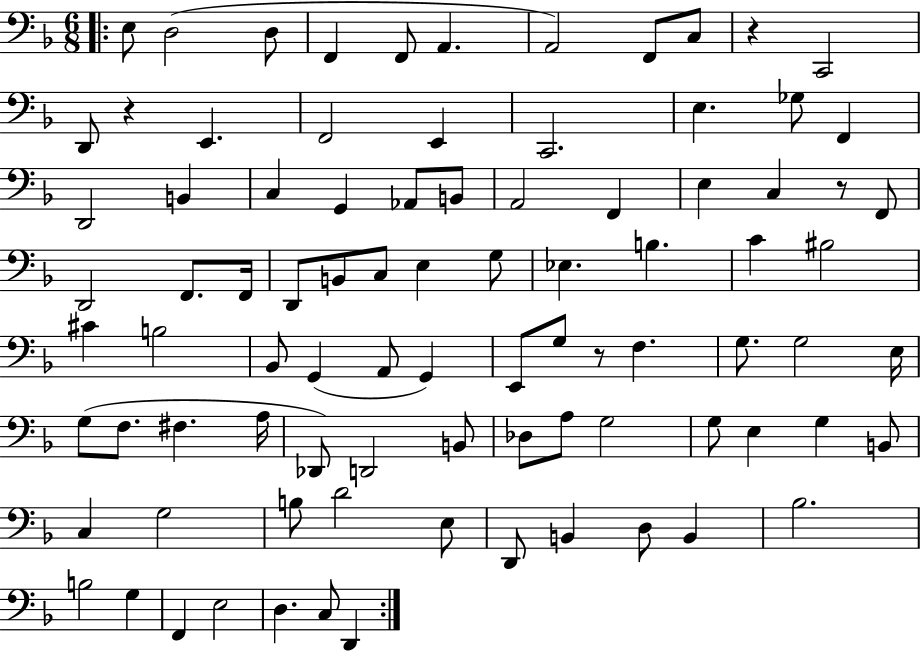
{
  \clef bass
  \numericTimeSignature
  \time 6/8
  \key f \major
  \repeat volta 2 { \bar ".|:" e8 d2( d8 | f,4 f,8 a,4. | a,2) f,8 c8 | r4 c,2 | \break d,8 r4 e,4. | f,2 e,4 | c,2. | e4. ges8 f,4 | \break d,2 b,4 | c4 g,4 aes,8 b,8 | a,2 f,4 | e4 c4 r8 f,8 | \break d,2 f,8. f,16 | d,8 b,8 c8 e4 g8 | ees4. b4. | c'4 bis2 | \break cis'4 b2 | bes,8 g,4( a,8 g,4) | e,8 g8 r8 f4. | g8. g2 e16 | \break g8( f8. fis4. a16 | des,8) d,2 b,8 | des8 a8 g2 | g8 e4 g4 b,8 | \break c4 g2 | b8 d'2 e8 | d,8 b,4 d8 b,4 | bes2. | \break b2 g4 | f,4 e2 | d4. c8 d,4 | }
}